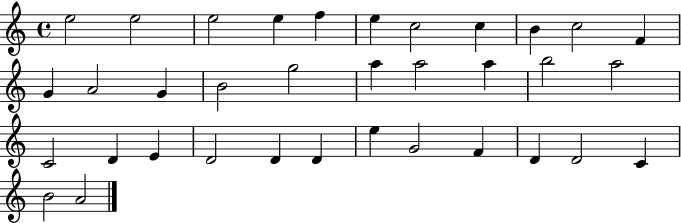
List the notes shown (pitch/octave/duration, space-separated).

E5/h E5/h E5/h E5/q F5/q E5/q C5/h C5/q B4/q C5/h F4/q G4/q A4/h G4/q B4/h G5/h A5/q A5/h A5/q B5/h A5/h C4/h D4/q E4/q D4/h D4/q D4/q E5/q G4/h F4/q D4/q D4/h C4/q B4/h A4/h